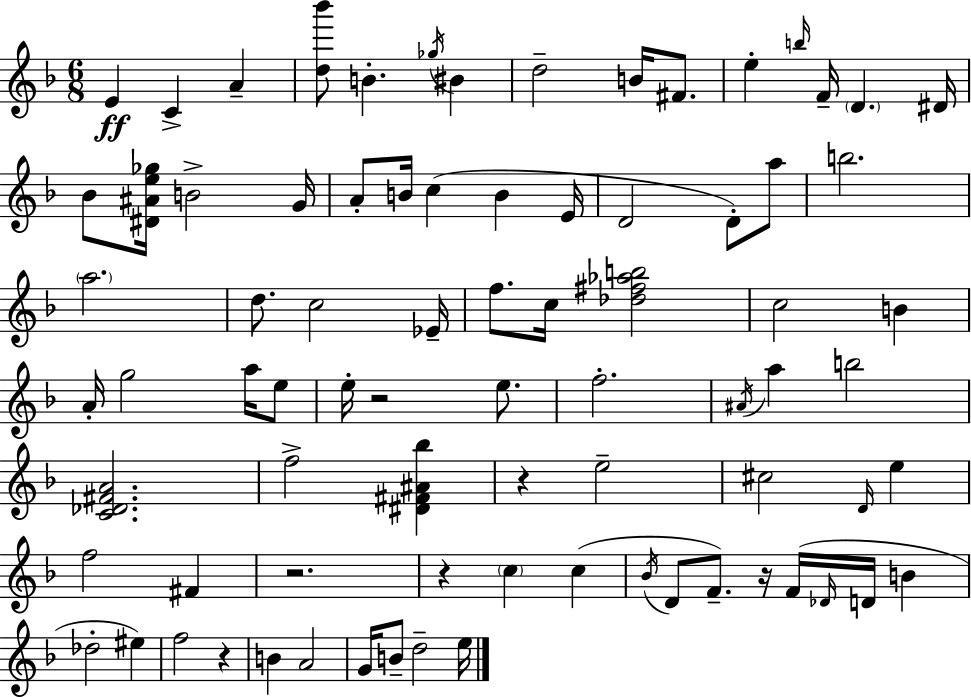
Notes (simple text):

E4/q C4/q A4/q [D5,Bb6]/e B4/q. {Gb5/s} B#4/q D5/h B4/s F#4/e. E5/q {B5/s} F4/s D4/q. D#4/s Bb4/e [D#4,A#4,E5,Gb5]/s B4/h G4/s A4/e B4/s C5/q B4/q E4/s D4/h D4/e A5/e B5/h. A5/h. D5/e. C5/h Eb4/s F5/e. C5/s [Db5,F#5,Ab5,B5]/h C5/h B4/q A4/s G5/h A5/s E5/e E5/s R/h E5/e. F5/h. {A#4/s} A5/q B5/h [C4,Db4,F#4,A4]/h. F5/h [D#4,F#4,A#4,Bb5]/q R/q E5/h C#5/h {D4/s} E5/q F5/h F#4/q R/h. R/q C5/q C5/q {Bb4/s} D4/e F4/e. R/s F4/s {Db4/s} D4/s B4/q Db5/h E#5/q F5/h R/q B4/q A4/h G4/s B4/e D5/h E5/s